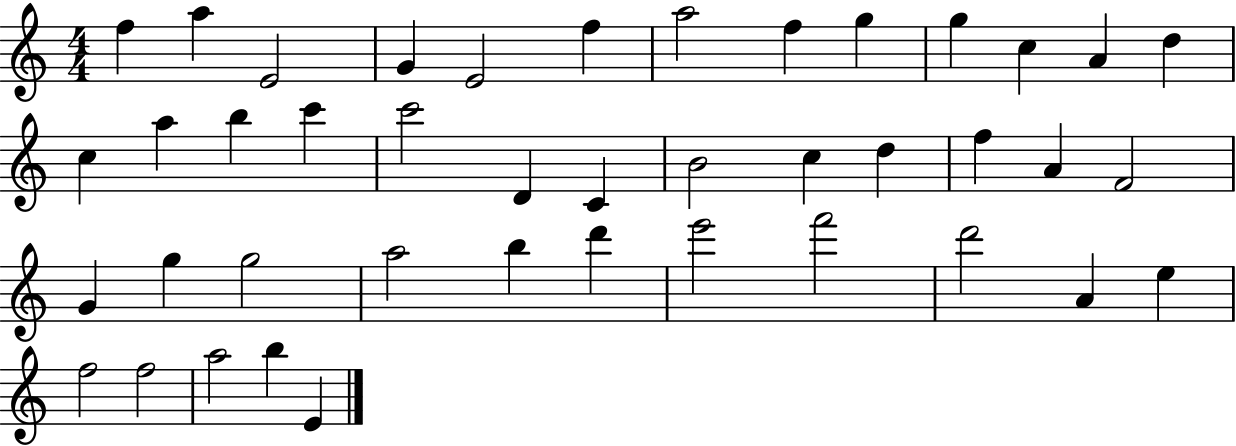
{
  \clef treble
  \numericTimeSignature
  \time 4/4
  \key c \major
  f''4 a''4 e'2 | g'4 e'2 f''4 | a''2 f''4 g''4 | g''4 c''4 a'4 d''4 | \break c''4 a''4 b''4 c'''4 | c'''2 d'4 c'4 | b'2 c''4 d''4 | f''4 a'4 f'2 | \break g'4 g''4 g''2 | a''2 b''4 d'''4 | e'''2 f'''2 | d'''2 a'4 e''4 | \break f''2 f''2 | a''2 b''4 e'4 | \bar "|."
}